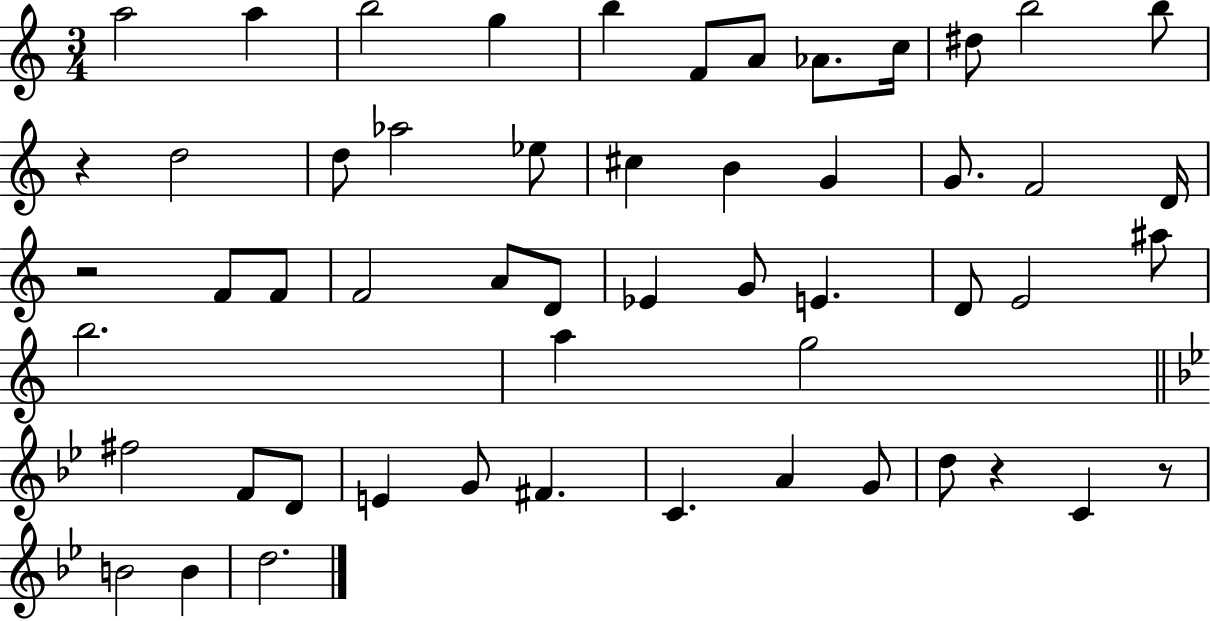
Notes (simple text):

A5/h A5/q B5/h G5/q B5/q F4/e A4/e Ab4/e. C5/s D#5/e B5/h B5/e R/q D5/h D5/e Ab5/h Eb5/e C#5/q B4/q G4/q G4/e. F4/h D4/s R/h F4/e F4/e F4/h A4/e D4/e Eb4/q G4/e E4/q. D4/e E4/h A#5/e B5/h. A5/q G5/h F#5/h F4/e D4/e E4/q G4/e F#4/q. C4/q. A4/q G4/e D5/e R/q C4/q R/e B4/h B4/q D5/h.